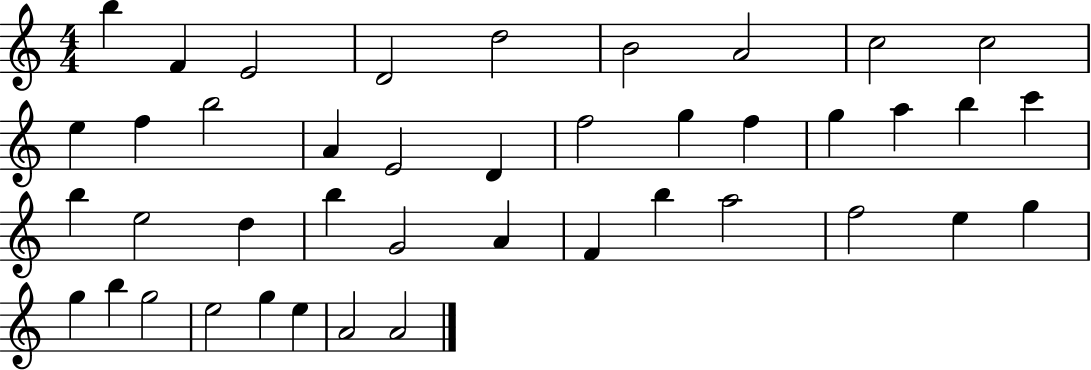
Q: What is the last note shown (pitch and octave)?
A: A4